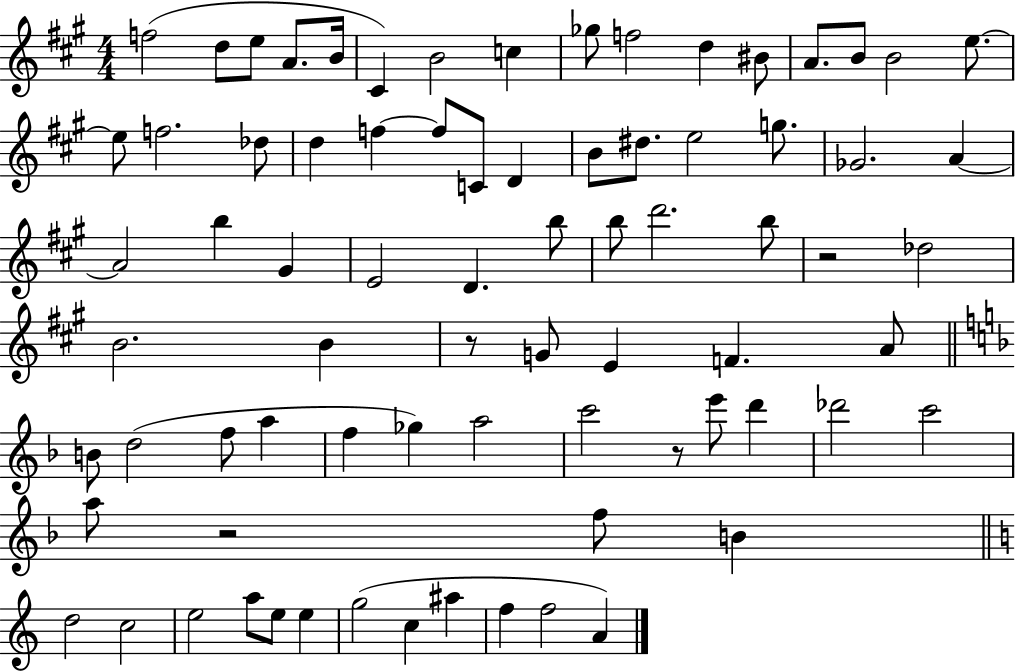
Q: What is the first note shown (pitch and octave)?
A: F5